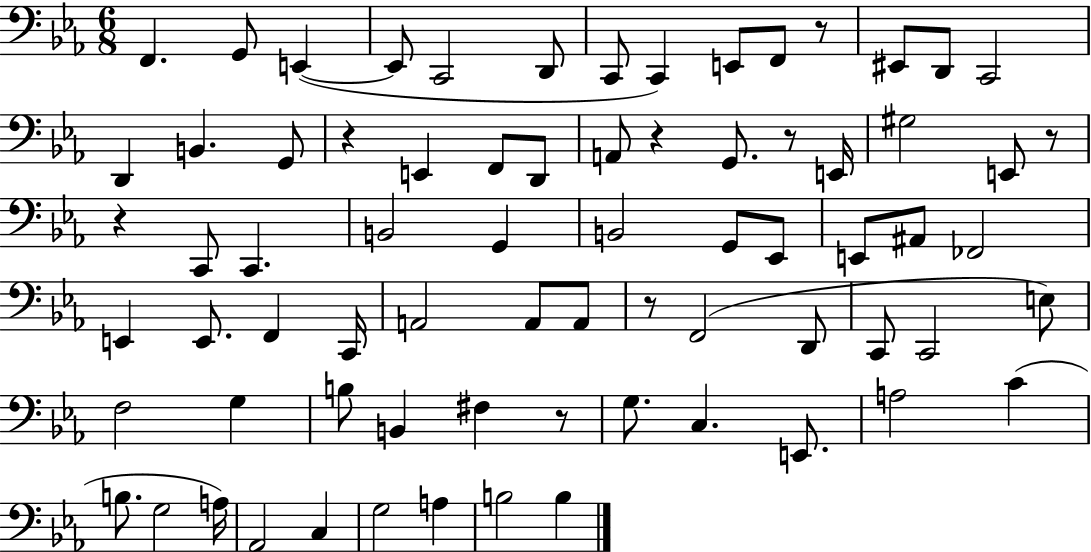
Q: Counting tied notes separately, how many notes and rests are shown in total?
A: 73